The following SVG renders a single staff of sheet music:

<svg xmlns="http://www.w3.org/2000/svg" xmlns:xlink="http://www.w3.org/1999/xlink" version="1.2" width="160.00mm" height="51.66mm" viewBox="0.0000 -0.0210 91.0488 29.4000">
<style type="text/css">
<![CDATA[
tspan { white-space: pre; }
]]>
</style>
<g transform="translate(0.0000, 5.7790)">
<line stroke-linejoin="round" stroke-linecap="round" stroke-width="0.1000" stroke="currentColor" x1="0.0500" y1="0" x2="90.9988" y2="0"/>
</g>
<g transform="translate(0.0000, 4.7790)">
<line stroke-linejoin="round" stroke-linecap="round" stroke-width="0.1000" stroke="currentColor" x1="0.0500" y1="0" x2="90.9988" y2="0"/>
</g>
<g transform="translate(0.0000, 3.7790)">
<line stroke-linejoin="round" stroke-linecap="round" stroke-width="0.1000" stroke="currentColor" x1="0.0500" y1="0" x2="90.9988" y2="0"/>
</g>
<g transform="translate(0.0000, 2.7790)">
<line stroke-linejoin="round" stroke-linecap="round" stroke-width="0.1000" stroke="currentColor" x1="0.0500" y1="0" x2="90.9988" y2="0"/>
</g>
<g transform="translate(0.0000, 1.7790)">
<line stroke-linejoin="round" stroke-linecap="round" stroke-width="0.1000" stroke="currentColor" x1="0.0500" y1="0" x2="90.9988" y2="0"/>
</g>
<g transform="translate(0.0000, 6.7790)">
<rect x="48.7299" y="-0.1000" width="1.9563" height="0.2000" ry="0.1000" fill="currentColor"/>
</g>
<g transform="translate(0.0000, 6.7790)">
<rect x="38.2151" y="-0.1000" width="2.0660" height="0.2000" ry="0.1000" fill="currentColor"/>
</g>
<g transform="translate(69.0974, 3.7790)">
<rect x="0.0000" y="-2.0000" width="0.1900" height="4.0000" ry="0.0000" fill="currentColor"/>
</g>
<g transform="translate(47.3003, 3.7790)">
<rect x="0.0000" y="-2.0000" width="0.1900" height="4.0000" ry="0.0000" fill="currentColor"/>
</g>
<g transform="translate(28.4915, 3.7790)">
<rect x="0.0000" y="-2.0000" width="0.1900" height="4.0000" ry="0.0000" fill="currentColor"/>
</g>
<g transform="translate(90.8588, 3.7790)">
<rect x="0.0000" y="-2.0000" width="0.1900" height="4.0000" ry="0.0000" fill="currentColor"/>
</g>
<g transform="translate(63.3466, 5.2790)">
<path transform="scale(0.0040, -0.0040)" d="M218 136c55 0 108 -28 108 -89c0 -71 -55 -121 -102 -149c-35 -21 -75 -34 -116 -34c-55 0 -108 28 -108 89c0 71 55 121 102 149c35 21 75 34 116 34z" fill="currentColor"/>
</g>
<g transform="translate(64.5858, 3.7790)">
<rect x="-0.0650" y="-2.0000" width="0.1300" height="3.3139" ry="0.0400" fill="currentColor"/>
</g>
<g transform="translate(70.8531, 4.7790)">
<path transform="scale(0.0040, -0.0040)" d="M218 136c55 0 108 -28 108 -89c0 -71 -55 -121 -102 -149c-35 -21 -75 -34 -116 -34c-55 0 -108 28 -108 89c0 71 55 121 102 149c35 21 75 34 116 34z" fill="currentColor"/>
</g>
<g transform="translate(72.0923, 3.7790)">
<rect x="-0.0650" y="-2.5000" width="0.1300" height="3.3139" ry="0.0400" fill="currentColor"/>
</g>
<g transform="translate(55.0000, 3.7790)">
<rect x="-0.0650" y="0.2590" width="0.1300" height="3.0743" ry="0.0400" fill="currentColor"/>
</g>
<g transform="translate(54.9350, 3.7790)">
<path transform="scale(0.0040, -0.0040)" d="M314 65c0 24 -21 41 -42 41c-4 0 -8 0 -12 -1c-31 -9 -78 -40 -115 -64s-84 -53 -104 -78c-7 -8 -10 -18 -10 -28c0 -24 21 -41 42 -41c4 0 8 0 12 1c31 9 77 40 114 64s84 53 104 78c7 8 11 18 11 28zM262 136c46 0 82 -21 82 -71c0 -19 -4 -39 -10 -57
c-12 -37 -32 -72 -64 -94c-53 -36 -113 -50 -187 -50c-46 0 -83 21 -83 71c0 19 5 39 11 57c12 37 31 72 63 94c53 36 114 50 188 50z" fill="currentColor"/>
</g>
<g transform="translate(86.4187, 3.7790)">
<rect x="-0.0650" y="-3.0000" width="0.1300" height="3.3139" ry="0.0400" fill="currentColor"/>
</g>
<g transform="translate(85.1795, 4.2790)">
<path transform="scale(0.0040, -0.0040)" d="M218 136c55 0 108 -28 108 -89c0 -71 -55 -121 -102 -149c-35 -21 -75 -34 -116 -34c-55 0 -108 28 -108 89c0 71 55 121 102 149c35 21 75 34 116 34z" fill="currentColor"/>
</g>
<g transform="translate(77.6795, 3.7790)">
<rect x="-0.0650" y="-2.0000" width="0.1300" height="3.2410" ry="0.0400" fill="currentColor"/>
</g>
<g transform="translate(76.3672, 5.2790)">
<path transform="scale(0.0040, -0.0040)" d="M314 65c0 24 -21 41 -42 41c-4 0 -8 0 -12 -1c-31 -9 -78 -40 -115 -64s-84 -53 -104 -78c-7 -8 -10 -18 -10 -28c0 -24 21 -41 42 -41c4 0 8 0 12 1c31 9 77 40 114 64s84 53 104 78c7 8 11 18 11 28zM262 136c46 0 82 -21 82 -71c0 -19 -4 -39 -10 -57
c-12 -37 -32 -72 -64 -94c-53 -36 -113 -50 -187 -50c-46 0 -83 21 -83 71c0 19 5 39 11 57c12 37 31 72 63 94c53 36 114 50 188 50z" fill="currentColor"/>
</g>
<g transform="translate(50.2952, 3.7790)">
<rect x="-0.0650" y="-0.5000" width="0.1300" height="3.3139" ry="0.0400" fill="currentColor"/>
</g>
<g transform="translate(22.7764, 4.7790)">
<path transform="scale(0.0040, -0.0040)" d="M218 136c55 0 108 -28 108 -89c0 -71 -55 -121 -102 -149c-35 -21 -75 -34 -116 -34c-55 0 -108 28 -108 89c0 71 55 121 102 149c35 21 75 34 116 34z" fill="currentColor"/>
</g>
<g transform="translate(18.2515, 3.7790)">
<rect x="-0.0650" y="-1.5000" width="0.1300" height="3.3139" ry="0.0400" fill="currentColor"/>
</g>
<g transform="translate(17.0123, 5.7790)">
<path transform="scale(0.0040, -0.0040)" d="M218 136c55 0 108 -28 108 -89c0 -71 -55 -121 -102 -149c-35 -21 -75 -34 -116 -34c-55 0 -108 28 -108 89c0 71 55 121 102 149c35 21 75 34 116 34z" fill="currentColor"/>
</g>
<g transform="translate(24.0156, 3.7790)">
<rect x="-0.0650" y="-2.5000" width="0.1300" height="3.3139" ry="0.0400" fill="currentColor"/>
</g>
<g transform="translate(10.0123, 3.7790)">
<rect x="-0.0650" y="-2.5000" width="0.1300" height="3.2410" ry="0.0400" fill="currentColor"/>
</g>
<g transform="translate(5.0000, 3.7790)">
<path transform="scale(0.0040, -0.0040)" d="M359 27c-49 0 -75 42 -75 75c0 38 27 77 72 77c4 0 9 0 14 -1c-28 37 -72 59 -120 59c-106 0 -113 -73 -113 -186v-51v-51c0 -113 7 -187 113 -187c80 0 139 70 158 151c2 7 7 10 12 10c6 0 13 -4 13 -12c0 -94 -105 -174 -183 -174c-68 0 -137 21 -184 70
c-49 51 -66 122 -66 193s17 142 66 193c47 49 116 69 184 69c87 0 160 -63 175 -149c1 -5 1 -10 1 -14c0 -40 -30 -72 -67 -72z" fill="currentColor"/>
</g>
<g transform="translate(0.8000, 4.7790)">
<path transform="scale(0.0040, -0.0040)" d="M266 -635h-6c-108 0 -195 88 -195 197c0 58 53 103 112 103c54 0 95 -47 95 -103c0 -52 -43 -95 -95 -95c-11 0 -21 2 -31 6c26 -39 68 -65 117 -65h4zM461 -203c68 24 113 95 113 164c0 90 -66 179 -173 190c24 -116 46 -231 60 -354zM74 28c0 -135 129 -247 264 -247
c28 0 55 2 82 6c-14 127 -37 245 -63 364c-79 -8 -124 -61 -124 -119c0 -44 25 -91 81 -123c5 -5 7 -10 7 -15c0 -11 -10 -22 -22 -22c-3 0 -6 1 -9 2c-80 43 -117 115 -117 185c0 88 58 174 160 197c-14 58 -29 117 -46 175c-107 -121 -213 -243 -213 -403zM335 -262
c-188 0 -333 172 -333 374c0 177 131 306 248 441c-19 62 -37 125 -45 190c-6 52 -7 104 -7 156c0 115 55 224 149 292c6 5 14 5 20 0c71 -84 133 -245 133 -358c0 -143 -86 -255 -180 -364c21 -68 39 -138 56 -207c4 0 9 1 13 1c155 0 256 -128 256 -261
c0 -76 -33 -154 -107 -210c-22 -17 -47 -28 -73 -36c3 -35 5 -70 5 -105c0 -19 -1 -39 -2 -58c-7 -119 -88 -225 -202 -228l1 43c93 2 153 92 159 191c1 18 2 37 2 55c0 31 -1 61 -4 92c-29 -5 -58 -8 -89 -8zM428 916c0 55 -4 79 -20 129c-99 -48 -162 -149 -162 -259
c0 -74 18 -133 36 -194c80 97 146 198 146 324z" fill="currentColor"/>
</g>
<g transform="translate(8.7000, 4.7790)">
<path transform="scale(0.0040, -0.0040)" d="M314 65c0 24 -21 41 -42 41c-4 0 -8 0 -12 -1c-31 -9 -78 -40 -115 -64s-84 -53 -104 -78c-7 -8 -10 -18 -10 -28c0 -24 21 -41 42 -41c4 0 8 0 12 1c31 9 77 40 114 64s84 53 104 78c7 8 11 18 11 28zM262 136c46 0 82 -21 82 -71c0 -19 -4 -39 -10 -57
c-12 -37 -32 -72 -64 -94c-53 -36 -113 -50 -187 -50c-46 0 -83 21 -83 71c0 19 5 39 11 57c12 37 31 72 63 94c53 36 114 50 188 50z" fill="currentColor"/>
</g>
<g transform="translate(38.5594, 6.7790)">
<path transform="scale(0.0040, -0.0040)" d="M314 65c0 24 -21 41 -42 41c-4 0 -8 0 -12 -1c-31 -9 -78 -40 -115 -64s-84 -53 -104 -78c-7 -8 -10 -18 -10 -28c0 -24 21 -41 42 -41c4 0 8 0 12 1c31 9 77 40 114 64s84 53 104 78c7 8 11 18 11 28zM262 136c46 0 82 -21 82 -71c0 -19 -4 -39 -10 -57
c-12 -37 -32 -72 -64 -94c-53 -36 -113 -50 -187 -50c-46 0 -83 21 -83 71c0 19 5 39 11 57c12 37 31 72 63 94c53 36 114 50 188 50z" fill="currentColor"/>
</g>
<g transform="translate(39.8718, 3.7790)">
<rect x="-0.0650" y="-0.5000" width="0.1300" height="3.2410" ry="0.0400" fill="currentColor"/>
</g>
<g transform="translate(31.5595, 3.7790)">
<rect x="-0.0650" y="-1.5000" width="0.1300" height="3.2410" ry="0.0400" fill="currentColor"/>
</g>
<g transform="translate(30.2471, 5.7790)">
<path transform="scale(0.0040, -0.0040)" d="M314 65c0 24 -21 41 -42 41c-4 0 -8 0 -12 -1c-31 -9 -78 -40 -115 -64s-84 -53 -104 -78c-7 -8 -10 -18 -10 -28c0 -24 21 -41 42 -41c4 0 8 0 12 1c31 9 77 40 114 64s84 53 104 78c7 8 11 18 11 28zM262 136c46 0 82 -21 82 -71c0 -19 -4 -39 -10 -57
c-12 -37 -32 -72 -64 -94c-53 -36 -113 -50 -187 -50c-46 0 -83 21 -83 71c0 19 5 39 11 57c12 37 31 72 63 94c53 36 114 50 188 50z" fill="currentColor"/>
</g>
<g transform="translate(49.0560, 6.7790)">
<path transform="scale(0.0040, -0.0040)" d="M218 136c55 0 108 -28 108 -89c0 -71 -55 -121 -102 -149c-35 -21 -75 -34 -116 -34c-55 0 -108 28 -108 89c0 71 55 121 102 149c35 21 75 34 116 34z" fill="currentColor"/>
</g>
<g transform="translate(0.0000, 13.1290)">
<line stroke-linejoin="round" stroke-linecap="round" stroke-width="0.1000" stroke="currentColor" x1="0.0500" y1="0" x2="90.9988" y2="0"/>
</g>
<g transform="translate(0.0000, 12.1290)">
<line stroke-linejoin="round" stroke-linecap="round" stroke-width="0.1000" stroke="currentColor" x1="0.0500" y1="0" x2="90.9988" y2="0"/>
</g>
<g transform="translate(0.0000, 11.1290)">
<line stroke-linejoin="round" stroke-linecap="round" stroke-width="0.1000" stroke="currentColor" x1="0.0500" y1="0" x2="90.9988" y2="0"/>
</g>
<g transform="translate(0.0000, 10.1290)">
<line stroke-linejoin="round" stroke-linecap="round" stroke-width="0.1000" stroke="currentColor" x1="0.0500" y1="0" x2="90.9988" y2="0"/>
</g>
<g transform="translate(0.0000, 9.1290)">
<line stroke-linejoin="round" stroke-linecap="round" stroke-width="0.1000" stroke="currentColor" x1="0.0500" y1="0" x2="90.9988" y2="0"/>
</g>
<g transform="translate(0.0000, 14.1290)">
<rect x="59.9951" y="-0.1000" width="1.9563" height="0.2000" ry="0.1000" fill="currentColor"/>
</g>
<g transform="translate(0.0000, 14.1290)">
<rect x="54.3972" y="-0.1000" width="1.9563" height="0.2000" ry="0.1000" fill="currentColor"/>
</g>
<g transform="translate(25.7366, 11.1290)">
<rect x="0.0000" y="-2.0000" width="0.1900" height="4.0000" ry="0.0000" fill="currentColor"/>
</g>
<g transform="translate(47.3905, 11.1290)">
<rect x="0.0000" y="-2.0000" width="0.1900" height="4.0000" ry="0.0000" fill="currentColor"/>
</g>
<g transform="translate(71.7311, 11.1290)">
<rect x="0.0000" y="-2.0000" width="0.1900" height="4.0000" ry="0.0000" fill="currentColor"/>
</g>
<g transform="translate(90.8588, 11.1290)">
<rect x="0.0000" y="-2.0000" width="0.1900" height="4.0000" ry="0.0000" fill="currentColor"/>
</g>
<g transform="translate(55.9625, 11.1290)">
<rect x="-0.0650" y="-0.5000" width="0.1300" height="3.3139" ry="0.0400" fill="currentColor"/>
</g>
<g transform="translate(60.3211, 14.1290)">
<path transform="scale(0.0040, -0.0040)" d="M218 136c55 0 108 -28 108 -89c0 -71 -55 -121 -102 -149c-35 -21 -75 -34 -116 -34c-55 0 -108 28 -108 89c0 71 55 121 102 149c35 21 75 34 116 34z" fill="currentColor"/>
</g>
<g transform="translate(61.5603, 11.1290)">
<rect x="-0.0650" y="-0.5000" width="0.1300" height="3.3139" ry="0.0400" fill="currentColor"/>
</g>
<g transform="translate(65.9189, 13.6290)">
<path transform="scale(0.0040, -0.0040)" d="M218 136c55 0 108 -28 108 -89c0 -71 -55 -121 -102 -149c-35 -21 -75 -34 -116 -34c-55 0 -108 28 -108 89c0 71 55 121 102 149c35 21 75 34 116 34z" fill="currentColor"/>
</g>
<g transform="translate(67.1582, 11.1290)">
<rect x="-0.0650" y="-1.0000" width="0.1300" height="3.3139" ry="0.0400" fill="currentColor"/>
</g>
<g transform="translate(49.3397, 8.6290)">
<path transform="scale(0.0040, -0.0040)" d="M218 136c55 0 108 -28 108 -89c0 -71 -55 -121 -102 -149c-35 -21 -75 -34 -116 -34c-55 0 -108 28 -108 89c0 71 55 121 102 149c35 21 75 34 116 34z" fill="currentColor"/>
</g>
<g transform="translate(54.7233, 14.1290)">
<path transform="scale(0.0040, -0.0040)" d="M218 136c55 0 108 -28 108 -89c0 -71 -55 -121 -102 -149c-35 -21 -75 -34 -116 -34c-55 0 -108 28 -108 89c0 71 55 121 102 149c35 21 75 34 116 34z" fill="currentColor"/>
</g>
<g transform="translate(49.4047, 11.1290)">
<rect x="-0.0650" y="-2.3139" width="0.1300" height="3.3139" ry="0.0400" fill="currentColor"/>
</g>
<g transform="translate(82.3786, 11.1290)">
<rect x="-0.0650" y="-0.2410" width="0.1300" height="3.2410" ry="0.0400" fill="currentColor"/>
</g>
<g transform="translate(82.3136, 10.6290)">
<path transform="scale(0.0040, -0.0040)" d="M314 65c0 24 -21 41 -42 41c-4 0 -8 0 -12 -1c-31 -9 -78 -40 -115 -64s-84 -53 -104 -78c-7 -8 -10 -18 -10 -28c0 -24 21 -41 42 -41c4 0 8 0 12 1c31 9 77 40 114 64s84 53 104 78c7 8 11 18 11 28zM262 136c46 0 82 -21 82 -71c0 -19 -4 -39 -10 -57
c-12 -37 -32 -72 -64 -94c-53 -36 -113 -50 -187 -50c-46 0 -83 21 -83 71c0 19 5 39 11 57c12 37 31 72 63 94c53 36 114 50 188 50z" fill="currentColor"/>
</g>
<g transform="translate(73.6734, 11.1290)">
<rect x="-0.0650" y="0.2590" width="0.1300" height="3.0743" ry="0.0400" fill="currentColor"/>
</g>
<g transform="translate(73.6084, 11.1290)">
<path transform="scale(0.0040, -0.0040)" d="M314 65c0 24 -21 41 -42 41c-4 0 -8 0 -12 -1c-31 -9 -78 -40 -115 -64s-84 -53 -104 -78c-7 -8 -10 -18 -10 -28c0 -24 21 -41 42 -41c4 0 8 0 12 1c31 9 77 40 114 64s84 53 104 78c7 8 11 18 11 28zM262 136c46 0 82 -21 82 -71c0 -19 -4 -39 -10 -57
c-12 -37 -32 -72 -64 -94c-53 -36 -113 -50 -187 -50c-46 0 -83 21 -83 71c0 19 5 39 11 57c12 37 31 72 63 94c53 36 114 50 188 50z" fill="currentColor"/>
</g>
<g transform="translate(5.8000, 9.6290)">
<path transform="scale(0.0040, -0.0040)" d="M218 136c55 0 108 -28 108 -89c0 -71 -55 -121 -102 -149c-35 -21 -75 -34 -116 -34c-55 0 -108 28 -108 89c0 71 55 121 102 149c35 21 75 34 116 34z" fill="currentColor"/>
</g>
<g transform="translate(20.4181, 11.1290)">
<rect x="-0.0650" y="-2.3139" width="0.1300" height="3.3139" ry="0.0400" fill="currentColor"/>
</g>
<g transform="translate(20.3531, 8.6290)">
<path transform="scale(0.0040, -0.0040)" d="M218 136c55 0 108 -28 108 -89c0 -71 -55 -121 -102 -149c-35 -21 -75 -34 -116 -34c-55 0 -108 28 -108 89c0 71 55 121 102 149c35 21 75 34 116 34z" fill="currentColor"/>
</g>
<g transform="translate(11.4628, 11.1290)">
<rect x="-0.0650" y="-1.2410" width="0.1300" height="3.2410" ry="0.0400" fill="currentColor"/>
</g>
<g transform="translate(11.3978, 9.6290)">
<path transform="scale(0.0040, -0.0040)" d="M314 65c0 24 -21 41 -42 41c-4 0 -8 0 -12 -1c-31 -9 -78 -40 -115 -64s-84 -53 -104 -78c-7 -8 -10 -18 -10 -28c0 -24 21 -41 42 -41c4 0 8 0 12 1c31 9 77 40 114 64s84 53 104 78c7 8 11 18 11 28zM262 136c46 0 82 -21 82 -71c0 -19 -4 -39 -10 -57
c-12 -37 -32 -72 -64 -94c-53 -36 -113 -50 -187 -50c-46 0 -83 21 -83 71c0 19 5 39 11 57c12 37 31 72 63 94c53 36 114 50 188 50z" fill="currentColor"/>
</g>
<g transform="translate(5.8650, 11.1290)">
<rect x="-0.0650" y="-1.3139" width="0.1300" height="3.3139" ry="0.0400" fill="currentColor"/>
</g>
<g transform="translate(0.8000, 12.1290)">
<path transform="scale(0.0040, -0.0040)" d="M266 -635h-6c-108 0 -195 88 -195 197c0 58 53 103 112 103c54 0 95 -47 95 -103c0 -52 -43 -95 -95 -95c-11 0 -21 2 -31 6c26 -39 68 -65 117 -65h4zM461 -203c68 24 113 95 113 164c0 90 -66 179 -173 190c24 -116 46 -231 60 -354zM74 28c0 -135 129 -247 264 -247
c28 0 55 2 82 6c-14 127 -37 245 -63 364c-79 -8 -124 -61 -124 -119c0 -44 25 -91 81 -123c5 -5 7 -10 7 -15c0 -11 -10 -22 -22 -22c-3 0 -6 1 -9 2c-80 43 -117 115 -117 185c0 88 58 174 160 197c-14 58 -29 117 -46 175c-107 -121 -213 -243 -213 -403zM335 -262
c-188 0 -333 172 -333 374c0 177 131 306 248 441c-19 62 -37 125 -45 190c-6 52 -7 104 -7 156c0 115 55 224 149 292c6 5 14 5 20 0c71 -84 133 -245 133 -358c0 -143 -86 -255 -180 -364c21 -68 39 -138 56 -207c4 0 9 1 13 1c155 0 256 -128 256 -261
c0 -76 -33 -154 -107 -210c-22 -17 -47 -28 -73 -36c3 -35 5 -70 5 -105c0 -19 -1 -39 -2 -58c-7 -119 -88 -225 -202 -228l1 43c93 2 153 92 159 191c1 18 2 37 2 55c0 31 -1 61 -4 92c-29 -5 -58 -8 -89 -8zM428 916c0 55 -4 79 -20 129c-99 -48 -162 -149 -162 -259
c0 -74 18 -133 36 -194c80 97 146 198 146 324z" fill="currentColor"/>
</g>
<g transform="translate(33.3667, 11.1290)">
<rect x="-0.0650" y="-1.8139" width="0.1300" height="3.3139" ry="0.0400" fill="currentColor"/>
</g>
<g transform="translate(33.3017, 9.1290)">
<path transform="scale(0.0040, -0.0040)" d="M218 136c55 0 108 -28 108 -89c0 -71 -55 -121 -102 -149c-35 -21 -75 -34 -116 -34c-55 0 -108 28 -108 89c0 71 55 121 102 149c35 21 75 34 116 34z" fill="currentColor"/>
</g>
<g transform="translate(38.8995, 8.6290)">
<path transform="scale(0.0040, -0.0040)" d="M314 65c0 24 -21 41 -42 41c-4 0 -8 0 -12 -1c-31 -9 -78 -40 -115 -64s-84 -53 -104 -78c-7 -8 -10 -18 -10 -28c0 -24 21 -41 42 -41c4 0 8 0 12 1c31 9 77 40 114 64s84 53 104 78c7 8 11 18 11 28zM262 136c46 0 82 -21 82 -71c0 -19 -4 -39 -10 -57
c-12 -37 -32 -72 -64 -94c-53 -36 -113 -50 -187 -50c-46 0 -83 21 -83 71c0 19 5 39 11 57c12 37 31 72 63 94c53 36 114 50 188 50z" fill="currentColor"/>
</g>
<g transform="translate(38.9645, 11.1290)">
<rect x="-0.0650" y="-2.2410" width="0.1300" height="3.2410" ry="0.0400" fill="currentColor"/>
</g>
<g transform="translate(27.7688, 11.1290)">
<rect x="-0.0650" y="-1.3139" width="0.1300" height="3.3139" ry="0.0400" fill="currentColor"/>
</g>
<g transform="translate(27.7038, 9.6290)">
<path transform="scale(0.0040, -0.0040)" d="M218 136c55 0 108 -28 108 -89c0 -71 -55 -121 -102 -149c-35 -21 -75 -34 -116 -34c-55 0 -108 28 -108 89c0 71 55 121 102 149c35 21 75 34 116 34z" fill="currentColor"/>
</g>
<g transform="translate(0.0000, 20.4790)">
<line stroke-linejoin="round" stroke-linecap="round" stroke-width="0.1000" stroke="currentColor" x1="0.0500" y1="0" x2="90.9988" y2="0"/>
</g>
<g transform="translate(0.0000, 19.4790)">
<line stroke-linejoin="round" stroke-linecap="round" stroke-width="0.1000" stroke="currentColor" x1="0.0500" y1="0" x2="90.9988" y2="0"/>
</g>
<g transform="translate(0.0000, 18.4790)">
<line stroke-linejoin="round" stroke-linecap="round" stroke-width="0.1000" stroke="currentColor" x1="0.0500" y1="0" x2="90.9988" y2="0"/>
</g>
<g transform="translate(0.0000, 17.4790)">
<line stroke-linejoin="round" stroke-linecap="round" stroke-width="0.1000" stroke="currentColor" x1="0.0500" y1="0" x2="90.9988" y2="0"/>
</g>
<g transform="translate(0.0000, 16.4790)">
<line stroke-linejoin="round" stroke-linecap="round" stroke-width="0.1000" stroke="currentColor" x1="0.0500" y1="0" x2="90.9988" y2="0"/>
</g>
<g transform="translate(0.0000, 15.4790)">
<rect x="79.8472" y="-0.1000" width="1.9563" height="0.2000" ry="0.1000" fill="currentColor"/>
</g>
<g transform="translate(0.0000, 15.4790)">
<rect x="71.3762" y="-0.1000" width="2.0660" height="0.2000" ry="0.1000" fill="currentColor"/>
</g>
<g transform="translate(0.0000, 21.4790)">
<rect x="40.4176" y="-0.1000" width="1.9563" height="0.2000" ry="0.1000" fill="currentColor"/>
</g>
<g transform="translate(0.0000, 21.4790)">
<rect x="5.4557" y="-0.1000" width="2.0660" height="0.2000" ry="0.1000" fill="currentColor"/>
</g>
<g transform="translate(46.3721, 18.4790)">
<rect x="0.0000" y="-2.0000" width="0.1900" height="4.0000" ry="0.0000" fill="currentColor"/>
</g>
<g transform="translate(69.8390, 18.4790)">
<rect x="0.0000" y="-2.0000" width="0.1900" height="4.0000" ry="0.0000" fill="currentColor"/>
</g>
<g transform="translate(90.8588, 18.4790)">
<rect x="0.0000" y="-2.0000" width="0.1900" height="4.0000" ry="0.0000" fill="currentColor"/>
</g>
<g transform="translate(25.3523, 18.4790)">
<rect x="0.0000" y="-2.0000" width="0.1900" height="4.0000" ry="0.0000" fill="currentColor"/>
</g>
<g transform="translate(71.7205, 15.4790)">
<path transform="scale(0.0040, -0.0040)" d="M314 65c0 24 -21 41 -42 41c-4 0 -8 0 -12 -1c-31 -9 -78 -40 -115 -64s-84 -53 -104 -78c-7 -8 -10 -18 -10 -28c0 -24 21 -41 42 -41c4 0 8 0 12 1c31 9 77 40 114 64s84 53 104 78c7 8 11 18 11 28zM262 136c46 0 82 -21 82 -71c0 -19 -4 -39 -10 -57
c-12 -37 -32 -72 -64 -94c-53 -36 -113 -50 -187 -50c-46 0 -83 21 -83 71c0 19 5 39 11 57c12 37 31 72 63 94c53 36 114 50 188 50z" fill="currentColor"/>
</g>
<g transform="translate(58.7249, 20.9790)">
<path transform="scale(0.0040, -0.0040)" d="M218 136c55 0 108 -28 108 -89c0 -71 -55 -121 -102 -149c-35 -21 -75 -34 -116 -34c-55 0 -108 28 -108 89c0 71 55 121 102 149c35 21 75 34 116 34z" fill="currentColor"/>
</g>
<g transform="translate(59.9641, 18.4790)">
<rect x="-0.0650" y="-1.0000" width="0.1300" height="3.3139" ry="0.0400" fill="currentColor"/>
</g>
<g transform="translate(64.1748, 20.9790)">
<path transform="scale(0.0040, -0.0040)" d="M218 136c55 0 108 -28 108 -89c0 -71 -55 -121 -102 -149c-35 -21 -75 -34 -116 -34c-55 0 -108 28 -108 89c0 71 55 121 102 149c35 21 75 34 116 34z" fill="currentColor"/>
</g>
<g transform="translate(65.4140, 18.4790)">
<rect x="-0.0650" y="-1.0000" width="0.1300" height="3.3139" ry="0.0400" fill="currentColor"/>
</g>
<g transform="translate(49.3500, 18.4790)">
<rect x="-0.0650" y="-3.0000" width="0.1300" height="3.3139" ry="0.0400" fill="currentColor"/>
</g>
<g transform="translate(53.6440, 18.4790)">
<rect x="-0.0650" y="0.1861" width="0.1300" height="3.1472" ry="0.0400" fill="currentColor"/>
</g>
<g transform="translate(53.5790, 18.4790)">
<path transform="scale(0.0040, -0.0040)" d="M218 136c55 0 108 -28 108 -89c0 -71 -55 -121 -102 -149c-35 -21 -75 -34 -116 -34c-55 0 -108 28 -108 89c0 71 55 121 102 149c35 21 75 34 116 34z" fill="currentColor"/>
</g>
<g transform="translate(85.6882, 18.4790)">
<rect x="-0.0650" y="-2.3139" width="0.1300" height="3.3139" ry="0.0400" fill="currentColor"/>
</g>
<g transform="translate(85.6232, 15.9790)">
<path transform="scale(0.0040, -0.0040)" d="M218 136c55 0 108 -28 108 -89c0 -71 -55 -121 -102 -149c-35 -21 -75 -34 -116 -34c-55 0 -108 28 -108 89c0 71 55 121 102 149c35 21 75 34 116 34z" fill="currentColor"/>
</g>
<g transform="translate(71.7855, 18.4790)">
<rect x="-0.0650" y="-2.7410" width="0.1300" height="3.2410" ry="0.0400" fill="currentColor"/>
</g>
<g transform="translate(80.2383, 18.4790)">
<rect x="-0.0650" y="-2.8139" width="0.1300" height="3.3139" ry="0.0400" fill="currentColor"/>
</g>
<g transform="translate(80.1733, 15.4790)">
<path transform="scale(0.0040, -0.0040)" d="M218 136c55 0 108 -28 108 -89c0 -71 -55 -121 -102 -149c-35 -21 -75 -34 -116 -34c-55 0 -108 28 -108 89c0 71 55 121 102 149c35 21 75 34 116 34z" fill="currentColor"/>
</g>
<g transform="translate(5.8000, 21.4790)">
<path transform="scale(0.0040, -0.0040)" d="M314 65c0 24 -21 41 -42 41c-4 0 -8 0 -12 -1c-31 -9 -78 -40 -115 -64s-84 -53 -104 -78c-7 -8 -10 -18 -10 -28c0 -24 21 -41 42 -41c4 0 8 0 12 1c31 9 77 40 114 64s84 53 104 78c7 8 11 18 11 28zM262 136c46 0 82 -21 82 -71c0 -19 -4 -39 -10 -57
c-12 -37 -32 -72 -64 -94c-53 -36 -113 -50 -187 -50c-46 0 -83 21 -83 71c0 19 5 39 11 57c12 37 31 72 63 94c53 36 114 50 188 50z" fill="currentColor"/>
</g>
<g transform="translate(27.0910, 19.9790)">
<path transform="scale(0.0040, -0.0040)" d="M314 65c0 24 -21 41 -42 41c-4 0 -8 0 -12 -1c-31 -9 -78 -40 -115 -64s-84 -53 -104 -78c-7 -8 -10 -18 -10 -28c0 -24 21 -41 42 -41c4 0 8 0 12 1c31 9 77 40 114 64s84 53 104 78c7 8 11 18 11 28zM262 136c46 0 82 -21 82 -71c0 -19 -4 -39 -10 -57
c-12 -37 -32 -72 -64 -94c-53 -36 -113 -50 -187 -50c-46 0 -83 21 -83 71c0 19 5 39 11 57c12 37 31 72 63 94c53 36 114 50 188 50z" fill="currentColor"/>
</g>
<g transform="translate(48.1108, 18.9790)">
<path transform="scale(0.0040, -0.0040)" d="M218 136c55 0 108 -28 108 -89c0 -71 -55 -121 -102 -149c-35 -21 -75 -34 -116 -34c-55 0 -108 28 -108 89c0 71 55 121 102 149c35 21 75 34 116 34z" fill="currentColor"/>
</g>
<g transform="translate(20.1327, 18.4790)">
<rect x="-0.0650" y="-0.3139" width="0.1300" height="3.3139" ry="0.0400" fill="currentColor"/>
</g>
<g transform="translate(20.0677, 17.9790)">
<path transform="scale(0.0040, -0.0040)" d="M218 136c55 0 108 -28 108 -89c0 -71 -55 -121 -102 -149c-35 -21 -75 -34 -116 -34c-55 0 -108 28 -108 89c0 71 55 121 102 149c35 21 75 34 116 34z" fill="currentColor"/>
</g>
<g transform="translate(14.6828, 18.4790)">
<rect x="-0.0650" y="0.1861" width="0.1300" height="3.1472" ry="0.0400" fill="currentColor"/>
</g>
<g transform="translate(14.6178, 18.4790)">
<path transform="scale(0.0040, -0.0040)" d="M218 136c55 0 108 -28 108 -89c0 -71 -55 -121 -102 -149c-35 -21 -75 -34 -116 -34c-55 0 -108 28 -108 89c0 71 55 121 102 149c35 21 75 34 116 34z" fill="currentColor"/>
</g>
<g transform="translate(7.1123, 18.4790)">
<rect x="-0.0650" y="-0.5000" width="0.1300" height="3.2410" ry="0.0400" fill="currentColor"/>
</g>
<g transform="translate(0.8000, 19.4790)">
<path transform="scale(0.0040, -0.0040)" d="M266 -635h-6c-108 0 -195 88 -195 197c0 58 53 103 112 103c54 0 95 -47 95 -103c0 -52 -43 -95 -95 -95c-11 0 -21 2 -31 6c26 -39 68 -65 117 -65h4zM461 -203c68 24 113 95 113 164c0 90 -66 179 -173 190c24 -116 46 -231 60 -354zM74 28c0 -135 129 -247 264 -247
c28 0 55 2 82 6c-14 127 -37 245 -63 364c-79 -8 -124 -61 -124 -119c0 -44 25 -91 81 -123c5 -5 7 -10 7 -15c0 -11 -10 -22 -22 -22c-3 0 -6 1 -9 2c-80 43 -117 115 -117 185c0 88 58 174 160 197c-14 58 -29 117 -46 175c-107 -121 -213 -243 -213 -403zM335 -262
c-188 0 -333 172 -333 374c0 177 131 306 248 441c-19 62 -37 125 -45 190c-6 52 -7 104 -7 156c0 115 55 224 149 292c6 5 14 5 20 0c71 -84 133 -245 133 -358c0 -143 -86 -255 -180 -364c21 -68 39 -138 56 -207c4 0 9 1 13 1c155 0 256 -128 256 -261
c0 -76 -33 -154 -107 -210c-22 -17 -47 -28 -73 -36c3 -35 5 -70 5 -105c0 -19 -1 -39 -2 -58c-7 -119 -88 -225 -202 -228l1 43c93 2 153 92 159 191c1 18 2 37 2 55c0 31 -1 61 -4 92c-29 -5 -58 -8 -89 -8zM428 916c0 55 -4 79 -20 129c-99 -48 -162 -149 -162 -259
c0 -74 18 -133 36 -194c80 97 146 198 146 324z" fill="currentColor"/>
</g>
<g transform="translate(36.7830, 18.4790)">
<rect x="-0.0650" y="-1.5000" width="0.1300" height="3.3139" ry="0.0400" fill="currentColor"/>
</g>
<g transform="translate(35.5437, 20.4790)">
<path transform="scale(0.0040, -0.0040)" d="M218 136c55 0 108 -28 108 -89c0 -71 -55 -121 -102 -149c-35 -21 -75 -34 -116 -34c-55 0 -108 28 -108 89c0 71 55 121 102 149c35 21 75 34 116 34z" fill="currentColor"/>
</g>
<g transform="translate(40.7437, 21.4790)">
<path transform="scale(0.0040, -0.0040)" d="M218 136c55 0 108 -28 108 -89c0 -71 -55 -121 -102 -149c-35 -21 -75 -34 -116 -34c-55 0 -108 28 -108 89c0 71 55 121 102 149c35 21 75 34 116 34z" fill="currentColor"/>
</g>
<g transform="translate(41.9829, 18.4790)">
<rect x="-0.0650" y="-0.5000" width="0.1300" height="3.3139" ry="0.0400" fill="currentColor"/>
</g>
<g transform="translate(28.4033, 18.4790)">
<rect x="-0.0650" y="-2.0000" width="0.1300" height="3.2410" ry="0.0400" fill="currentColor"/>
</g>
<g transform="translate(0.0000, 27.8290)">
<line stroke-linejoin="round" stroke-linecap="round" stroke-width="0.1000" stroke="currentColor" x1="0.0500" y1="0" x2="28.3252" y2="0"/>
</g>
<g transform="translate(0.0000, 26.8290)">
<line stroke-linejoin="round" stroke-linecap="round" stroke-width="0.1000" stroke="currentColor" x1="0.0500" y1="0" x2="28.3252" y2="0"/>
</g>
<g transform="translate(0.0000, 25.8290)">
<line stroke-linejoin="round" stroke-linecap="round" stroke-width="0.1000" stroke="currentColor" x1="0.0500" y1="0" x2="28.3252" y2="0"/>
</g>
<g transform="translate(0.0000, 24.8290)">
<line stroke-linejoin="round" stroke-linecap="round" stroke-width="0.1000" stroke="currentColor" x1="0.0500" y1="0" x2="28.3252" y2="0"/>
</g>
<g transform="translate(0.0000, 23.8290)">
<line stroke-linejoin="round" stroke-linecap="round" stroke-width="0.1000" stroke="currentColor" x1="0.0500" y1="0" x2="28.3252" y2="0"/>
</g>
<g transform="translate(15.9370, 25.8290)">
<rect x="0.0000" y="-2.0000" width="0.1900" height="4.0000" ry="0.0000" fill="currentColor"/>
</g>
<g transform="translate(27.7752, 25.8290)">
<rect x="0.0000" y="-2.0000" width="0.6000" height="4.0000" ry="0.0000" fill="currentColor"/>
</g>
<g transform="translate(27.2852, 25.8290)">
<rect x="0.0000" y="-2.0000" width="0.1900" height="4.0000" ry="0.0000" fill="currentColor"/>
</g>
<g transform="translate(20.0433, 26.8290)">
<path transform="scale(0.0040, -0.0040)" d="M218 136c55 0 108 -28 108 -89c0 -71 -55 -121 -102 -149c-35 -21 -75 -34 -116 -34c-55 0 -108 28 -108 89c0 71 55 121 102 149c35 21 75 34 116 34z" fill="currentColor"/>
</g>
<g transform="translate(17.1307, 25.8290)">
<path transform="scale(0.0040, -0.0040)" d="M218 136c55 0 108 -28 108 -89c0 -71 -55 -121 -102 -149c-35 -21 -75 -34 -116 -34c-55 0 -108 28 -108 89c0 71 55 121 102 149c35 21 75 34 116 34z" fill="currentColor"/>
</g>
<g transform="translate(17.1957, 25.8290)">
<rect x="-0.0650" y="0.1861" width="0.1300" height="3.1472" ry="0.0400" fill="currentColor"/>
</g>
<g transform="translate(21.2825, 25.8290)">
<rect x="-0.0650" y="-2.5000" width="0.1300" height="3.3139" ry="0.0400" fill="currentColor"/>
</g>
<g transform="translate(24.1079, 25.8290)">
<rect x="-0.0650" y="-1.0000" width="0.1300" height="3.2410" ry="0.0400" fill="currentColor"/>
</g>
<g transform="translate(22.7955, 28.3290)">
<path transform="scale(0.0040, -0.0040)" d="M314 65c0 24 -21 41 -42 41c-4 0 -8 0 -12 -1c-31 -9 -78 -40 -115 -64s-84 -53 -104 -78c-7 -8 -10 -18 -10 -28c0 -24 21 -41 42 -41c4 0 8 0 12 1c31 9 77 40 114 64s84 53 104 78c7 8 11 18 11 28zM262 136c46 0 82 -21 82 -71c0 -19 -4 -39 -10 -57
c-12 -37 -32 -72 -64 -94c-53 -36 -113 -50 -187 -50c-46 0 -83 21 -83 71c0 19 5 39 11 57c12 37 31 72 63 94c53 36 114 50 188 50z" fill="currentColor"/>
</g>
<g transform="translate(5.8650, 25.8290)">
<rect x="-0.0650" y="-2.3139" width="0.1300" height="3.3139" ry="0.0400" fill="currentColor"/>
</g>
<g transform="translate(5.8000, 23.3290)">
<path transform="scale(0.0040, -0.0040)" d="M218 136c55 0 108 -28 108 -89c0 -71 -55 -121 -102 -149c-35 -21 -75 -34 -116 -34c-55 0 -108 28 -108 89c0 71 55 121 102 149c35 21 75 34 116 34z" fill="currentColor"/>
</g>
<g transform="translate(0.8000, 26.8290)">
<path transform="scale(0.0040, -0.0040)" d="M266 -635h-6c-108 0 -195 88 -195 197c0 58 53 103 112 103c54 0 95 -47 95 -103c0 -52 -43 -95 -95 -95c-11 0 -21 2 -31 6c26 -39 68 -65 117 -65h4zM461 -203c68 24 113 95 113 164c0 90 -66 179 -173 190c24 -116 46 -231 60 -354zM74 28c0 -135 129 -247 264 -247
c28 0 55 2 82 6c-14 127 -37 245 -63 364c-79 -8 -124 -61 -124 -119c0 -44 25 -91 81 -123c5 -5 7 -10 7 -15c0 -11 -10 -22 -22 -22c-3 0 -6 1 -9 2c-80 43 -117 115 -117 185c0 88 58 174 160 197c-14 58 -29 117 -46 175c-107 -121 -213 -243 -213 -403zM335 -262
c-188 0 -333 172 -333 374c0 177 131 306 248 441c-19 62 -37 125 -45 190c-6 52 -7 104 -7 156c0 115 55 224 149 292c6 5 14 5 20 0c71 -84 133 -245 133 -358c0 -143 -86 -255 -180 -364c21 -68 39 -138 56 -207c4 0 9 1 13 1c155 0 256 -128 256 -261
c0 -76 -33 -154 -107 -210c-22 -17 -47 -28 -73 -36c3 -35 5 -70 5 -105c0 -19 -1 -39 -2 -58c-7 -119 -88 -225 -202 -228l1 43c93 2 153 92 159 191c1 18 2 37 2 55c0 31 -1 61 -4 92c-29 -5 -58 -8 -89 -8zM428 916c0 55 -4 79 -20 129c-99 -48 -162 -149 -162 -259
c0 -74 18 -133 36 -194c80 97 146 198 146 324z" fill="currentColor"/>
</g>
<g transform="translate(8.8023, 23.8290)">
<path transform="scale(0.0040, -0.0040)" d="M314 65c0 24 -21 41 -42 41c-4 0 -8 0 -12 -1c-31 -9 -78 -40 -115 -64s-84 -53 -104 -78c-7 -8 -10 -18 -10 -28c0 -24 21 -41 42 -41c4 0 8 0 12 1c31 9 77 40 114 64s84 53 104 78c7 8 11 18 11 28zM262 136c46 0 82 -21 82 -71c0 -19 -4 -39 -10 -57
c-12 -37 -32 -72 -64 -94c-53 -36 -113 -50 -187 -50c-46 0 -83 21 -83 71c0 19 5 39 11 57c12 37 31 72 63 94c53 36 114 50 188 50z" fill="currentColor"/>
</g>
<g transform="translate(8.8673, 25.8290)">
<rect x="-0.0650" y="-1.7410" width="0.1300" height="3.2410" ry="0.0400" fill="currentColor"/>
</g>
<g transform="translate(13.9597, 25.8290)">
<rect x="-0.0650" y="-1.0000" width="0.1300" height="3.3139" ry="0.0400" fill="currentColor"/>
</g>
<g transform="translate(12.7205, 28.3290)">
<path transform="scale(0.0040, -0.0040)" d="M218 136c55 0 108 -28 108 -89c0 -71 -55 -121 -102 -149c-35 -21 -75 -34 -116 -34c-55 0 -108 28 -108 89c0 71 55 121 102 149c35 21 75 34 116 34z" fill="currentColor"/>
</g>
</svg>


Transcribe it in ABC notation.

X:1
T:
M:C
L:1/8
K:C
G4 E2 G2 | E4 C4 | C2 B4 F2 | G2 F4 A2 |
e2 e4 g2 | e2 f2 g4 | g2 C2 C2 D2 | B4 c4 |
C4 B2 c2 | F4 E2 C2 | A2 B2 D2 D2 | a4 a2 g2 |
g2 f4 D2 | B2 G2 D4 |]